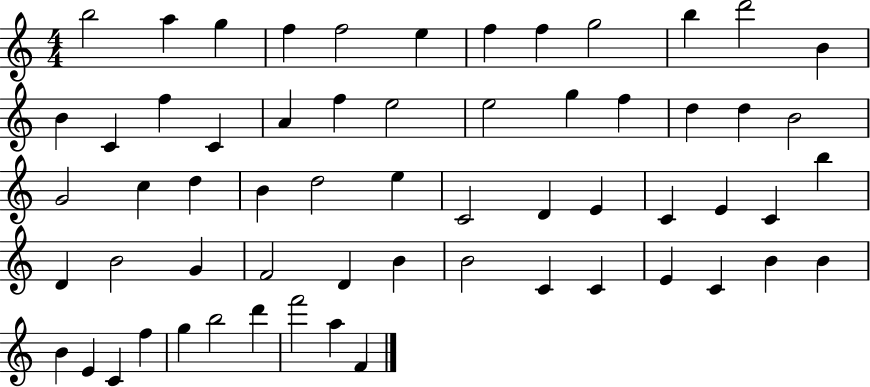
X:1
T:
M:4/4
L:1/8
K:C
b4 a2 g2 | f2 f4 e2 | f2 f2 g4 | b2 d'4 B2 |
B2 C2 f2 C2 | A2 f2 e4 | e4 g2 f2 | d2 d2 B4 |
G4 c2 d2 | B2 d4 e2 | C4 D2 E2 | C2 E2 C2 b2 |
D2 B4 G2 | F4 D2 B2 | B4 C2 C2 | E2 C2 B2 B2 |
B2 E2 C2 f2 | g2 b4 d'2 | f'4 a2 F2 |]